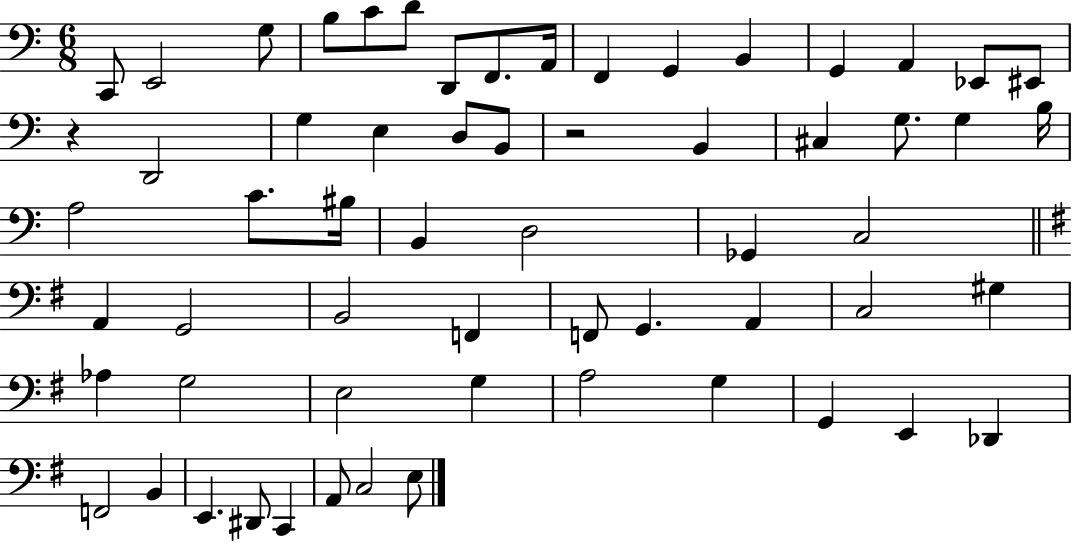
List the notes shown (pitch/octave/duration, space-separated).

C2/e E2/h G3/e B3/e C4/e D4/e D2/e F2/e. A2/s F2/q G2/q B2/q G2/q A2/q Eb2/e E#2/e R/q D2/h G3/q E3/q D3/e B2/e R/h B2/q C#3/q G3/e. G3/q B3/s A3/h C4/e. B#3/s B2/q D3/h Gb2/q C3/h A2/q G2/h B2/h F2/q F2/e G2/q. A2/q C3/h G#3/q Ab3/q G3/h E3/h G3/q A3/h G3/q G2/q E2/q Db2/q F2/h B2/q E2/q. D#2/e C2/q A2/e C3/h E3/e